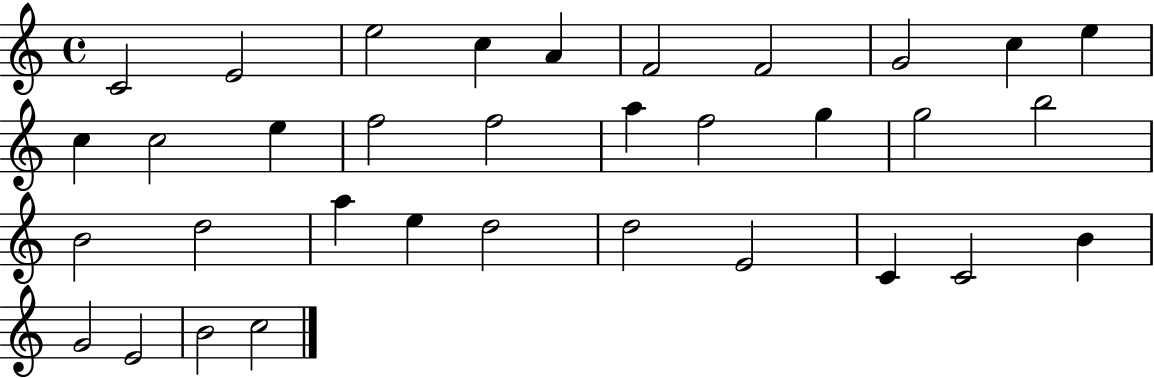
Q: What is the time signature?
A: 4/4